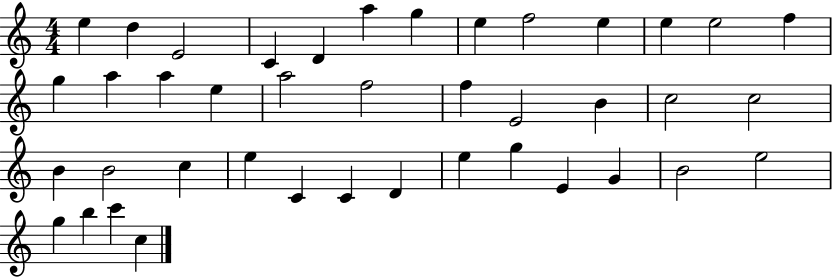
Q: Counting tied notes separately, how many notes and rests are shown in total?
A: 41